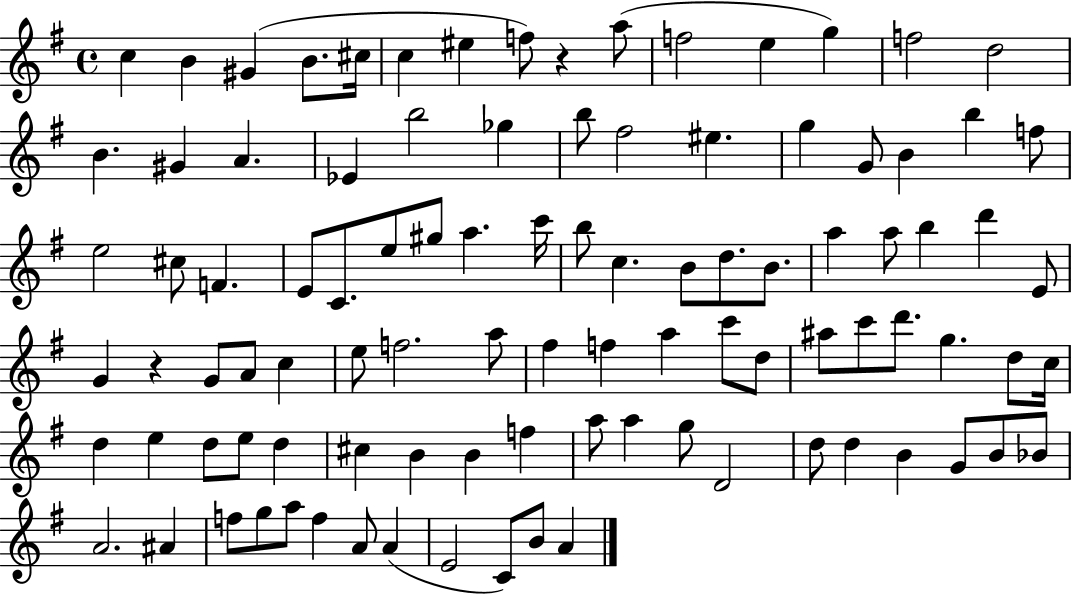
C5/q B4/q G#4/q B4/e. C#5/s C5/q E#5/q F5/e R/q A5/e F5/h E5/q G5/q F5/h D5/h B4/q. G#4/q A4/q. Eb4/q B5/h Gb5/q B5/e F#5/h E#5/q. G5/q G4/e B4/q B5/q F5/e E5/h C#5/e F4/q. E4/e C4/e. E5/e G#5/e A5/q. C6/s B5/e C5/q. B4/e D5/e. B4/e. A5/q A5/e B5/q D6/q E4/e G4/q R/q G4/e A4/e C5/q E5/e F5/h. A5/e F#5/q F5/q A5/q C6/e D5/e A#5/e C6/e D6/e. G5/q. D5/e C5/s D5/q E5/q D5/e E5/e D5/q C#5/q B4/q B4/q F5/q A5/e A5/q G5/e D4/h D5/e D5/q B4/q G4/e B4/e Bb4/e A4/h. A#4/q F5/e G5/e A5/e F5/q A4/e A4/q E4/h C4/e B4/e A4/q